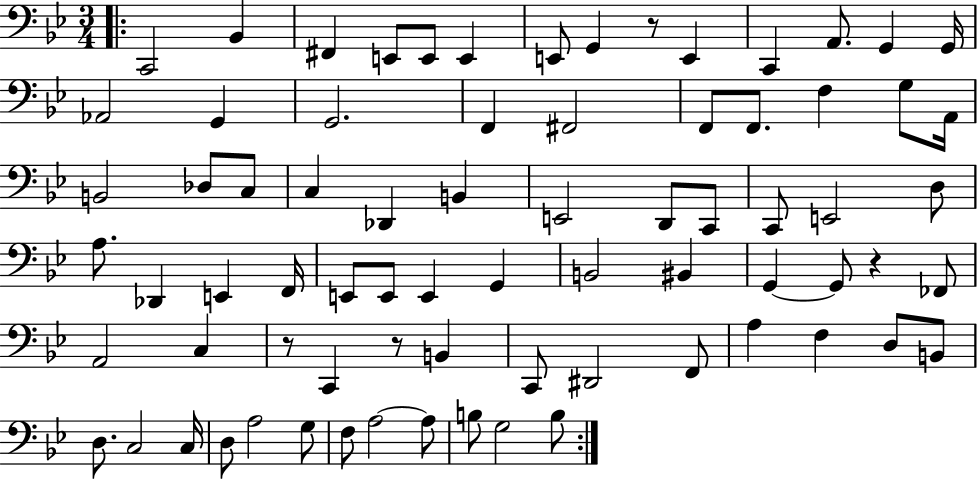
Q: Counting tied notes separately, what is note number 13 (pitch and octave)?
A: G2